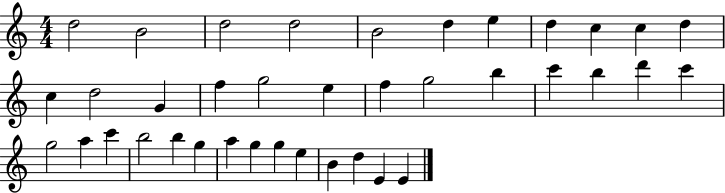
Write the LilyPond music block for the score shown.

{
  \clef treble
  \numericTimeSignature
  \time 4/4
  \key c \major
  d''2 b'2 | d''2 d''2 | b'2 d''4 e''4 | d''4 c''4 c''4 d''4 | \break c''4 d''2 g'4 | f''4 g''2 e''4 | f''4 g''2 b''4 | c'''4 b''4 d'''4 c'''4 | \break g''2 a''4 c'''4 | b''2 b''4 g''4 | a''4 g''4 g''4 e''4 | b'4 d''4 e'4 e'4 | \break \bar "|."
}